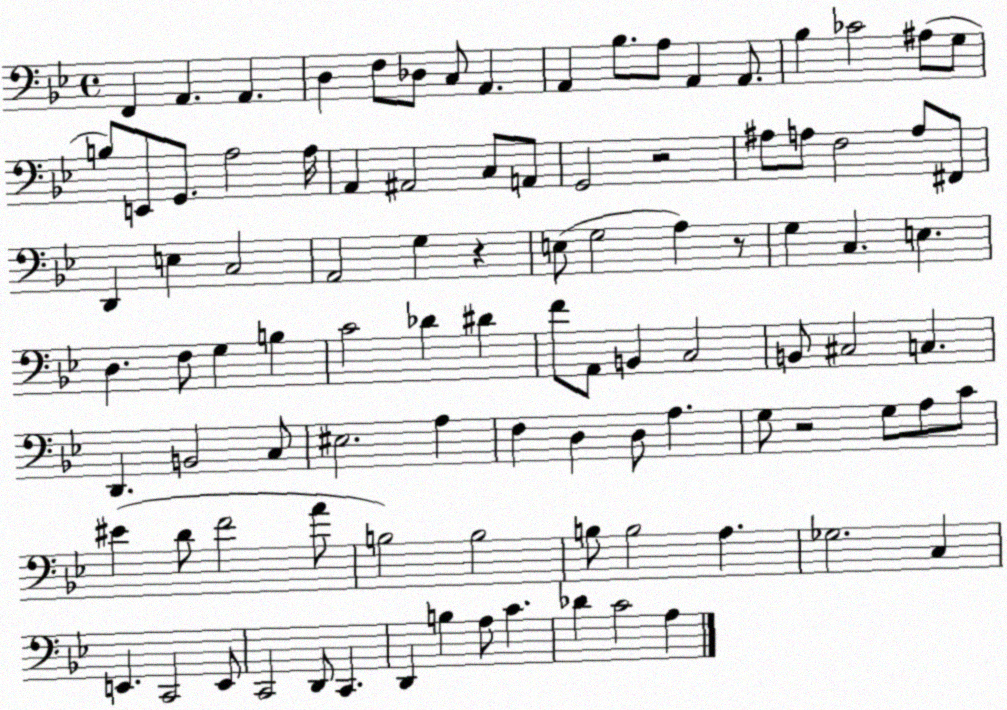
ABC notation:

X:1
T:
M:C
L:1/8
K:Bb clef=bass
F,,2 A,,3 A,,3 | D,2 F, _D, C, A,,3 | A,,2 B,3/2 A, A,,2 A,,3/2 | B,2 _C4 (^A, G, |
=B,) =E,, G,,3/2 A,4 A,/2 | A,,2 ^A,,4 C, =A,, | G,,4 z4 | ^A, =A, F,4 =A, ^F,, |
D,,2 =E,2 C,4 | A,,4 G,2 z2 | (=E, G,4 A,2) z | G,2 C,3 =E,3 |
D,3 F, G,2 =B,2 | C4 _D2 ^D2 | F A,, =B,,2 C,4 | =B,, ^C,4 =C,3 |
D,,3 =B,,4 C, | ^E,6 A,2 | F,2 D,2 D, A,3 | G, z4 G, A, C |
(^E2 D F4 A | =B,4) =B,4 | =B, =B,4 A,3 | _G,6 C,2 |
=E,,3 C,,4 =E,, | C,,4 D,, C,,3 | D,,2 =B,2 A, C3 | _D2 C4 A,2 |]